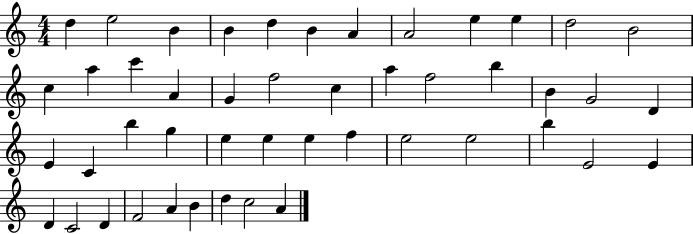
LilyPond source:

{
  \clef treble
  \numericTimeSignature
  \time 4/4
  \key c \major
  d''4 e''2 b'4 | b'4 d''4 b'4 a'4 | a'2 e''4 e''4 | d''2 b'2 | \break c''4 a''4 c'''4 a'4 | g'4 f''2 c''4 | a''4 f''2 b''4 | b'4 g'2 d'4 | \break e'4 c'4 b''4 g''4 | e''4 e''4 e''4 f''4 | e''2 e''2 | b''4 e'2 e'4 | \break d'4 c'2 d'4 | f'2 a'4 b'4 | d''4 c''2 a'4 | \bar "|."
}